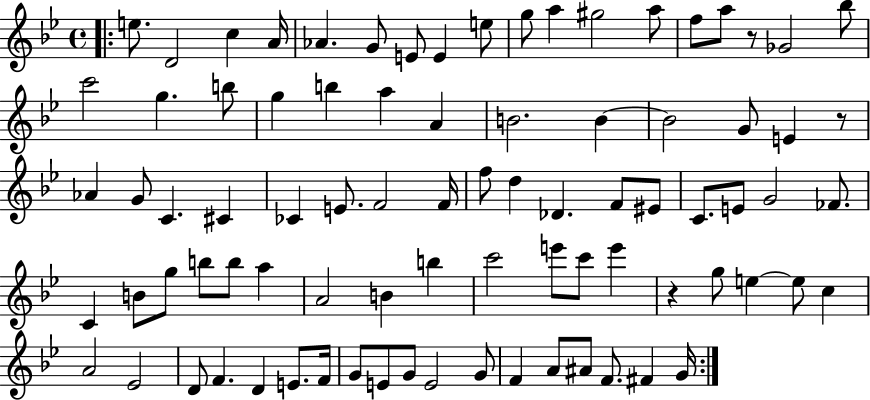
X:1
T:
M:C
L:1/8
K:Bb
|: =e3/2 D4 c2 A/2 | _A3 G =E =E2 =e | g a2 ^g4 a | f a z _G4 b |
c'4 g3 =b | g2 =b2 a2 A2 | =B6 =B2- | =B4 G =E2 z |
_A2 G C3 ^C2 | _C2 =E3/2 F4 F/2 | f d2 _D3 F ^E | C3/2 =E G4 _F3/2 |
C2 =B g =b =b a2 | A4 =B2 =b2 | c'4 =e' c' =e'2 | z2 g =e2- =e c2 |
A4 E4 | D F3 D2 =E3/2 F/2 | G =E G =E4 G | F2 A ^A F3/2 ^F2 G/2 :|